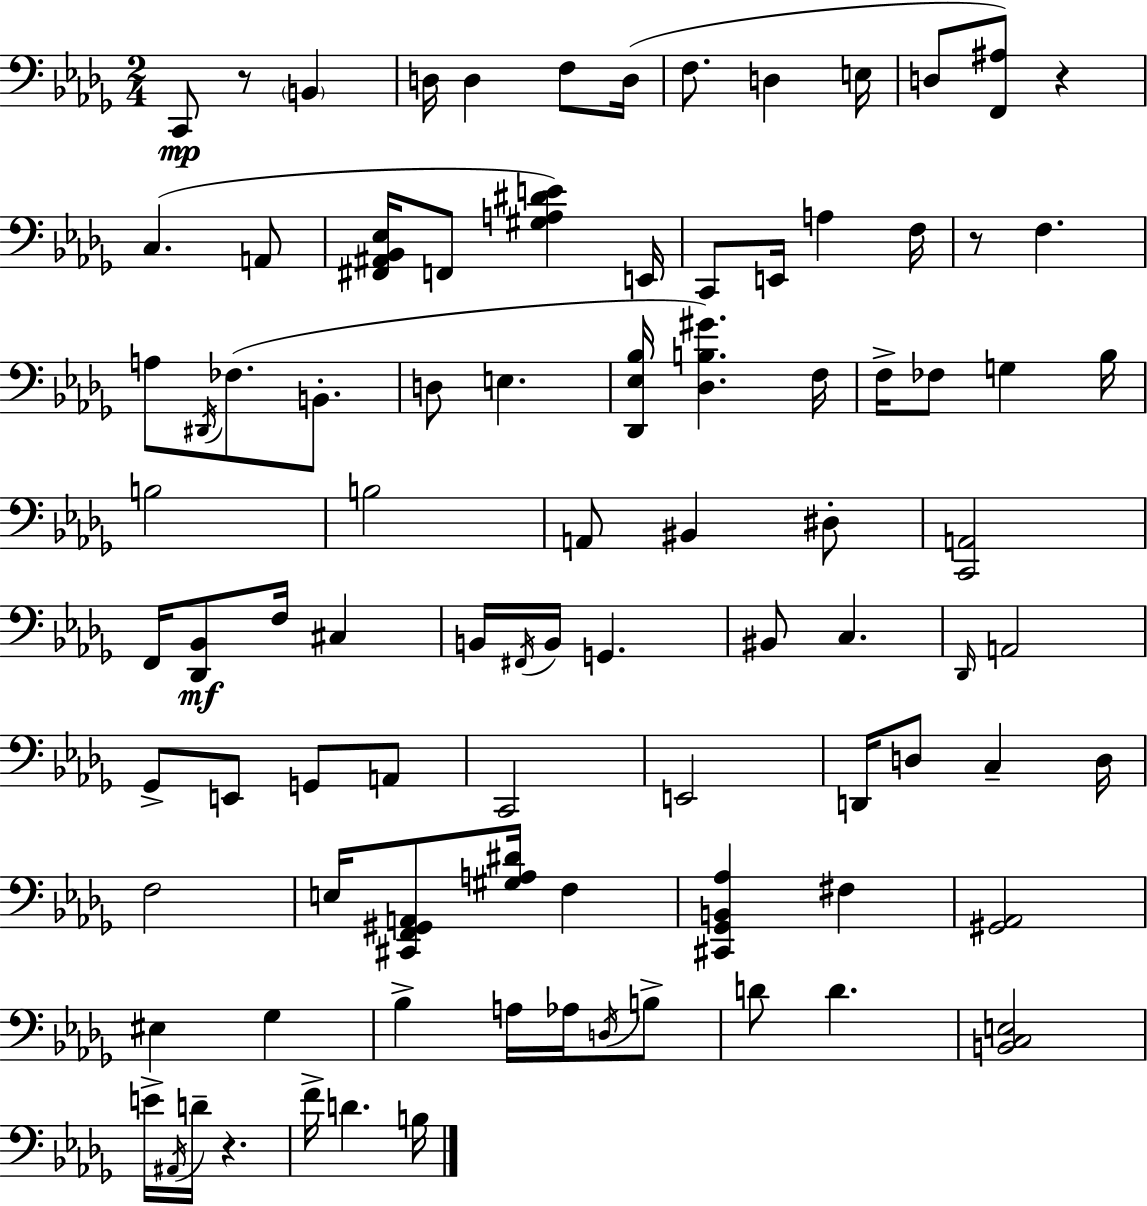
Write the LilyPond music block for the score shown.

{
  \clef bass
  \numericTimeSignature
  \time 2/4
  \key bes \minor
  c,8\mp r8 \parenthesize b,4 | d16 d4 f8 d16( | f8. d4 e16 | d8 <f, ais>8) r4 | \break c4.( a,8 | <fis, ais, bes, ees>16 f,8 <gis a dis' e'>4) e,16 | c,8 e,16 a4 f16 | r8 f4. | \break a8 \acciaccatura { dis,16 } fes8.( b,8.-. | d8 e4. | <des, ees bes>16 <des b gis'>4.) f16 | f16-> fes8 g4 bes16 | \break b2 | b2 | a,8 bis,4 dis8-. | <c, a,>2 | \break f,16 <des, bes,>8\mf f16 cis4 | b,16 \acciaccatura { fis,16 } b,16 g,4. | bis,8 c4. | \grace { des,16 } a,2 | \break ges,8-> e,8 g,8 a,8 | c,2 | e,2 | d,16 d8 c4-- d16 | \break f2 | e16 <cis, f, gis, a,>8 <gis a dis'>16 f4 | <cis, ges, b, aes>4 fis4 | <gis, aes,>2 | \break eis4 ges4 | bes4-> a16 aes16 \acciaccatura { d16 } b8-> | d'8 d'4. | <b, c e>2 | \break e'16-> \acciaccatura { ais,16 } d'16-- r4. | f'16-> d'4. b16 | \bar "|."
}